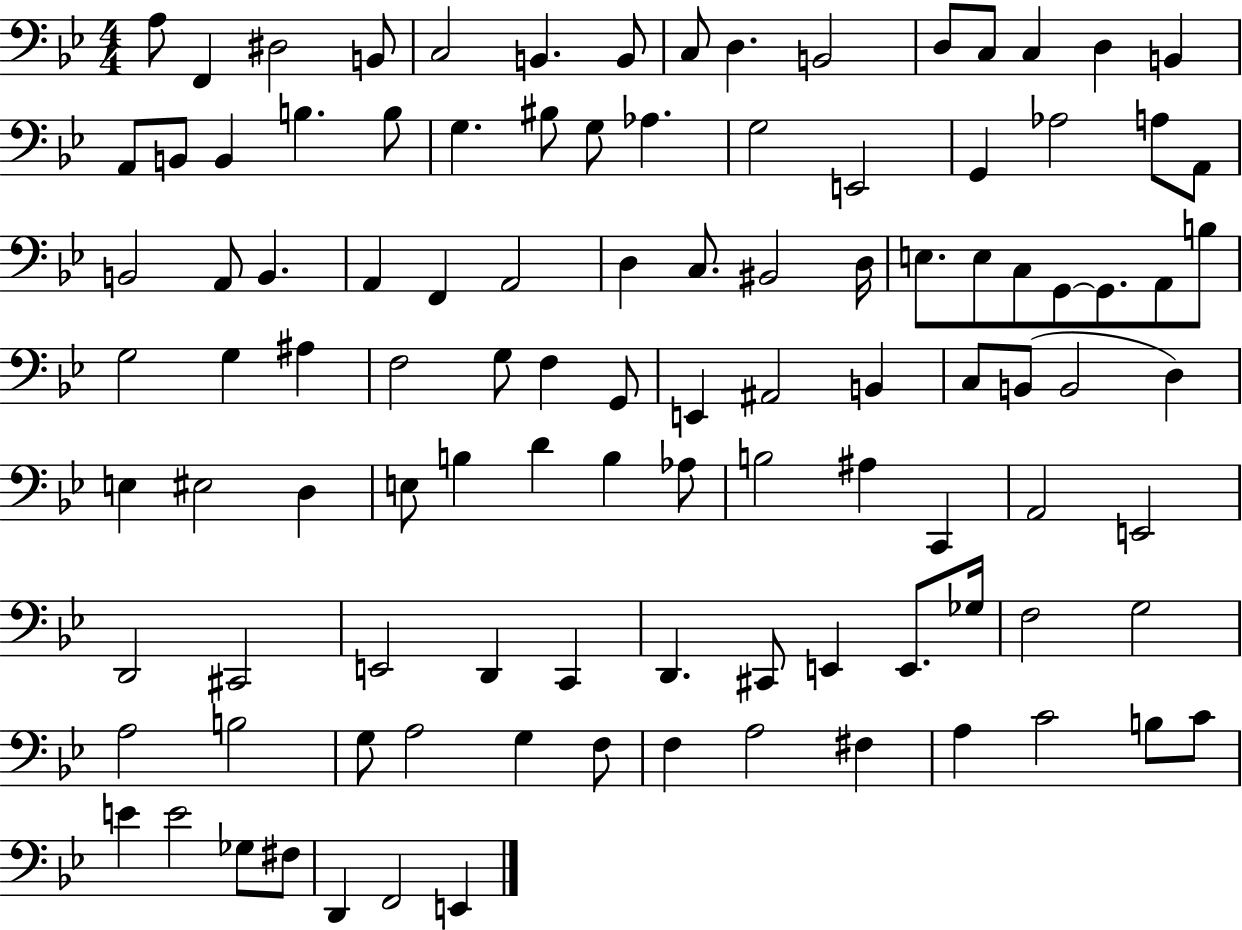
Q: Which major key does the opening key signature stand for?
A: Bb major